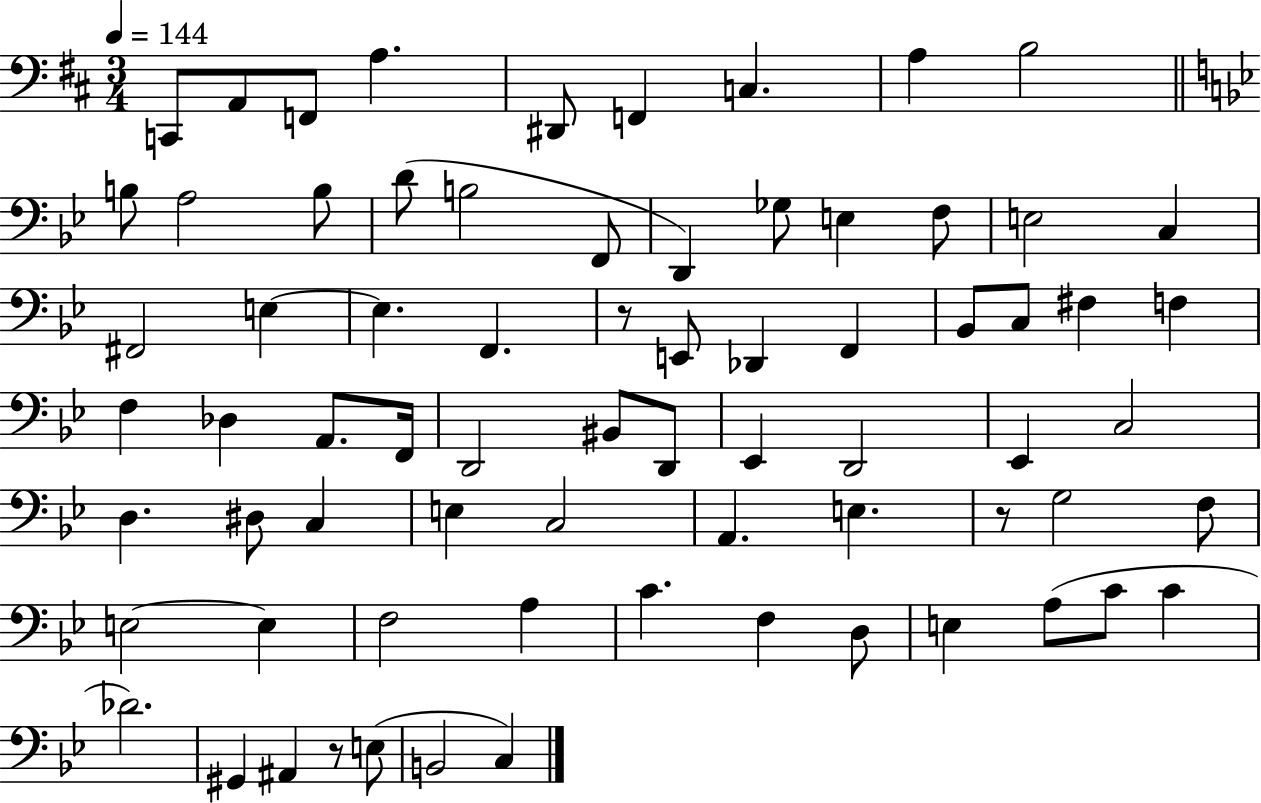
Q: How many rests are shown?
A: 3